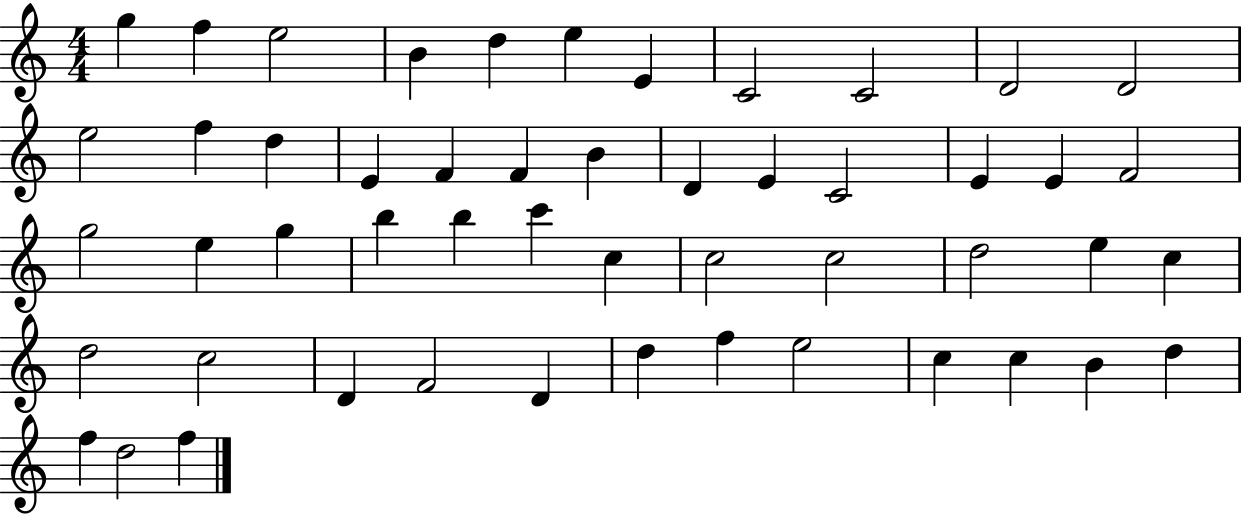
G5/q F5/q E5/h B4/q D5/q E5/q E4/q C4/h C4/h D4/h D4/h E5/h F5/q D5/q E4/q F4/q F4/q B4/q D4/q E4/q C4/h E4/q E4/q F4/h G5/h E5/q G5/q B5/q B5/q C6/q C5/q C5/h C5/h D5/h E5/q C5/q D5/h C5/h D4/q F4/h D4/q D5/q F5/q E5/h C5/q C5/q B4/q D5/q F5/q D5/h F5/q